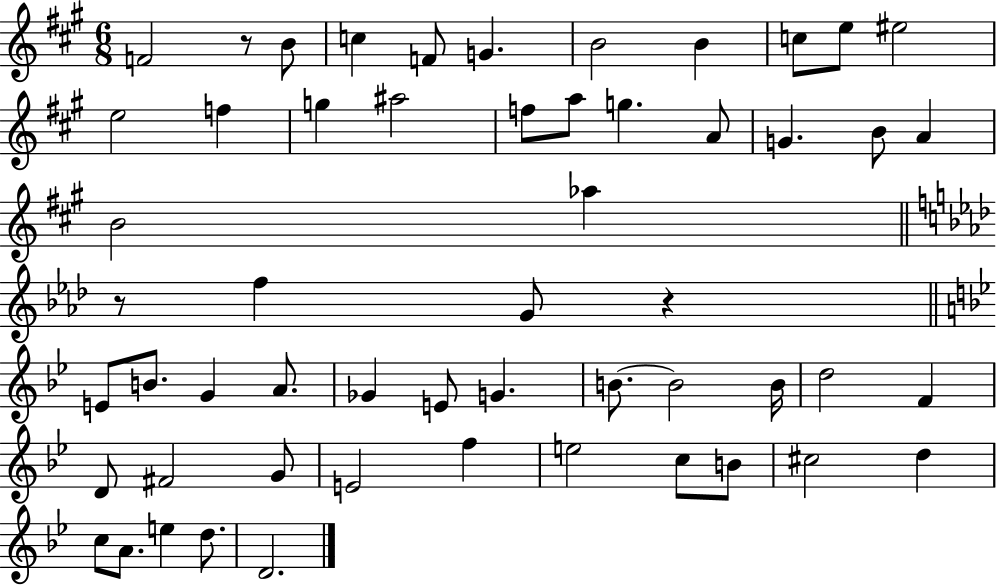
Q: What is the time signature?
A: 6/8